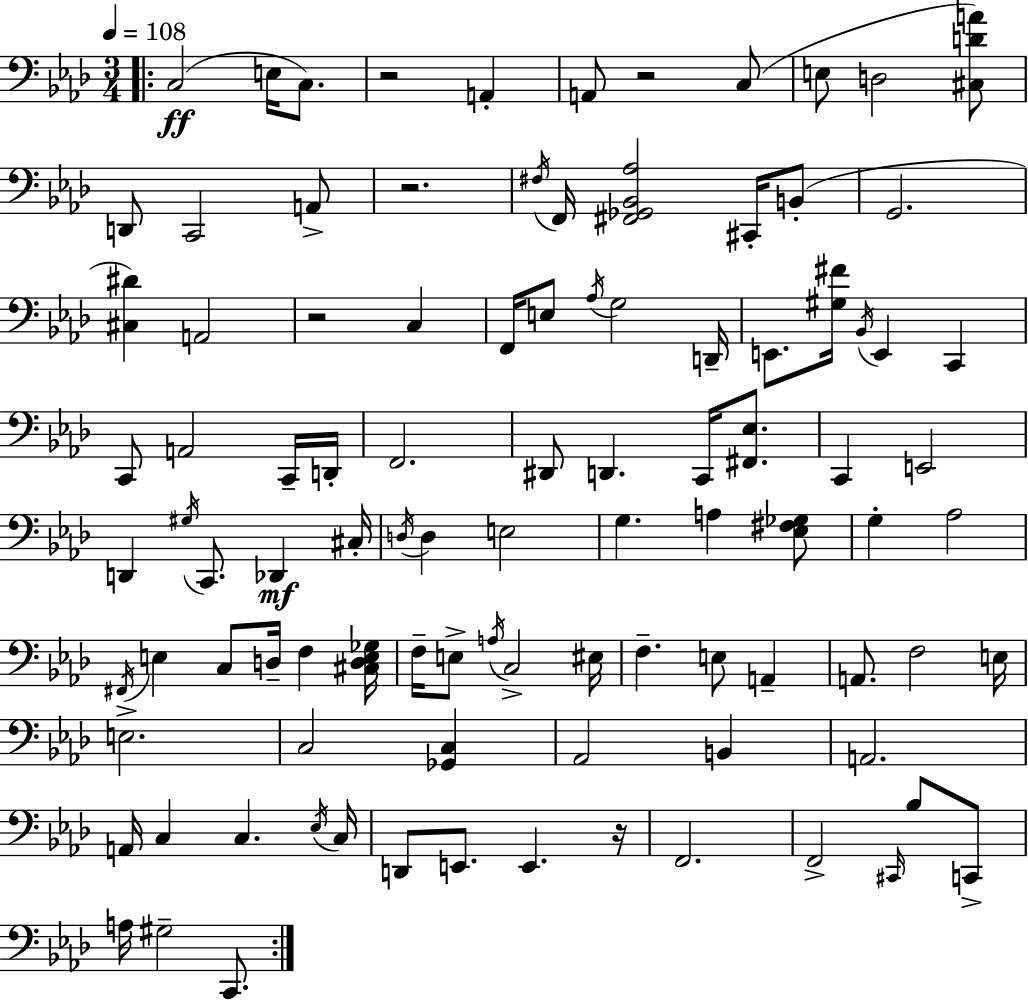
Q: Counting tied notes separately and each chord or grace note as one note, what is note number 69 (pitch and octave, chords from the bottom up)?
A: A2